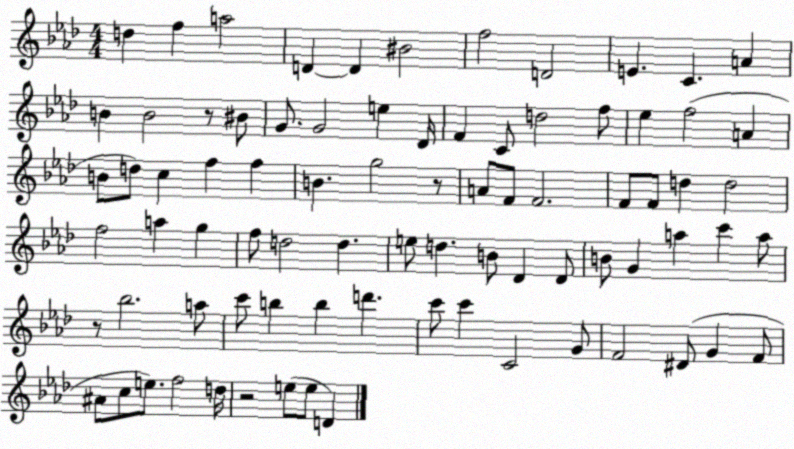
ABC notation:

X:1
T:
M:4/4
L:1/8
K:Ab
=d2 f2 =a4 | =D2- =D2 ^B4 | f4 =D4 | =E3 C3 =A2 |
=B2 =B4 z ^B | G3/2 G4 =e2 D/2 | F2 C =d4 f | e2 (f4 =A2 |
=B =d) c2 f2 f2 | =B3 g4 z | =A F F6 | F F =d2 =d4 |
f4 =a2 g2 | f =d4 =d3 | =e =d3 =B _D2 _D | =B G2 =a2 c'2 =a |
z b6 =a | c' =b2 =b2 =d'3 | c' c'2 C4 G | F4 (^D G2 F |
^A c =e3/2) f4 =d/2 | z4 (=e =e =D2) |]